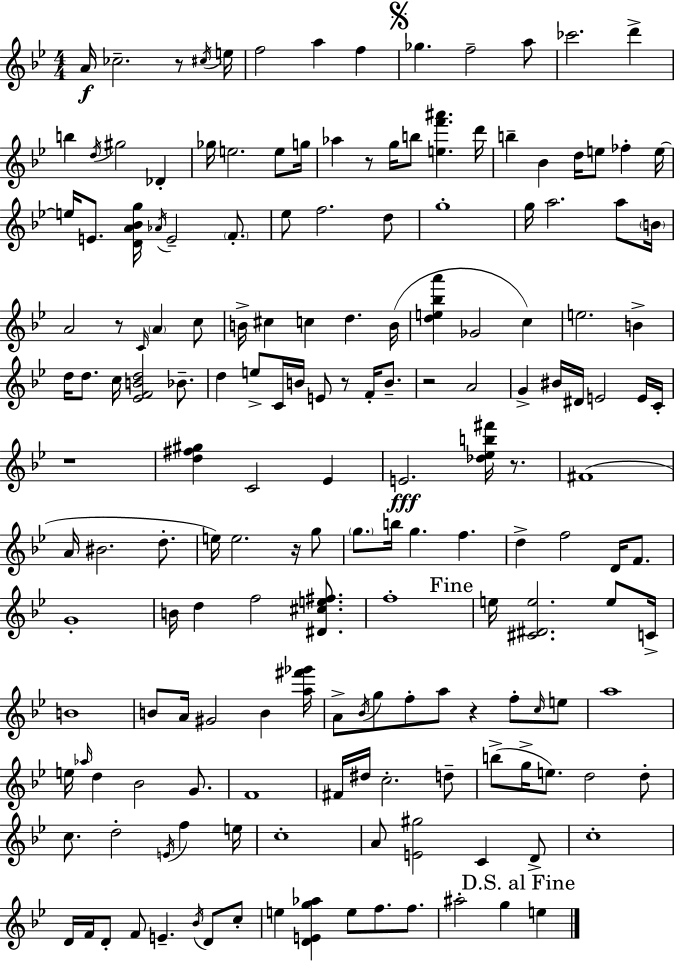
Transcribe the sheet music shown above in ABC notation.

X:1
T:
M:4/4
L:1/8
K:Gm
!f!A/2 !tenuto!_c6 z {/^c/2} =e/2 | f4 a2 f2 !segno!| _g3 !tenuto!f4 a | _c'6 !accent!d'2 |
=b2 {/d/2} ^g4 ._D2 | _g/2 =e6 =e =g/2 | _a2 z g/2 =b [=ef'^a']3 d'/2 | !tenuto!=b2 _B2 d/2 =e ._f2 =e/2- |
=e/2 =E3/2 [DABg]/2 {/_A/2} !tenuto!=E4 .F3/2 | e f6 d | .g8 | g/2 a6 a =B/2 |
A4 z {C/2} A2 c | !accent!=B/2 ^c2 =c2 d3 (=B/2 | [d=eba']2 _G4 c2) | =e6 !accent!=B2 |
d/2 d3/2 c/2 [EF=Bd]4 !tenuto!_B3/2 | d2 !accent!=e C/2 =B/2 =E z .F/2 !tenuto!=B3/2 | z4 A4 | !accent!G2 ^B/2 ^D/2 =E4 =E/2 .C/2 |
z8 | [d^f^g]2 C4 E2 | !fff!=E6 [_d_e=b^f']/2 z3/2 | (^F8 |
A/2 ^B6 .d3/2 | =e/2) =e6 z/2 g | g3/2 =b/2 g3 f3 | !accent!d2 f4 D/2 F3/2 |
.G8 | =B/2 d2 f4 [^D^c=e^f]3/2 | .f8 "^Fine"| =e/2 [^C^D=e]6 =e !accent!=C/2 |
=B8 | =B A/2 ^G4 =B2 [a^f'_g']/2 | !accent!A {/B/2} g .f a z2 .f {c/2} =e | a8 |
=e/2 {_a/2} d2 B4 G3/2 | F8 | ^F/2 ^d/2 .c6 !tenuto!=d | (!accent!=b !accent!g/2 =e3/2) d4 .d |
c3/2 .d4 {/=E/2} f2 =e/2 | .c8 | A [=E^g]4 C2 !accent!D | .c8 |
D/2 F/2 .D F !tenuto!=E3 {/B/2} D .c | =e2 [D=Eg_a]2 =e f3/2 f3/2 | .^a4 g2 =e2 "^D.S. al Fine"|]